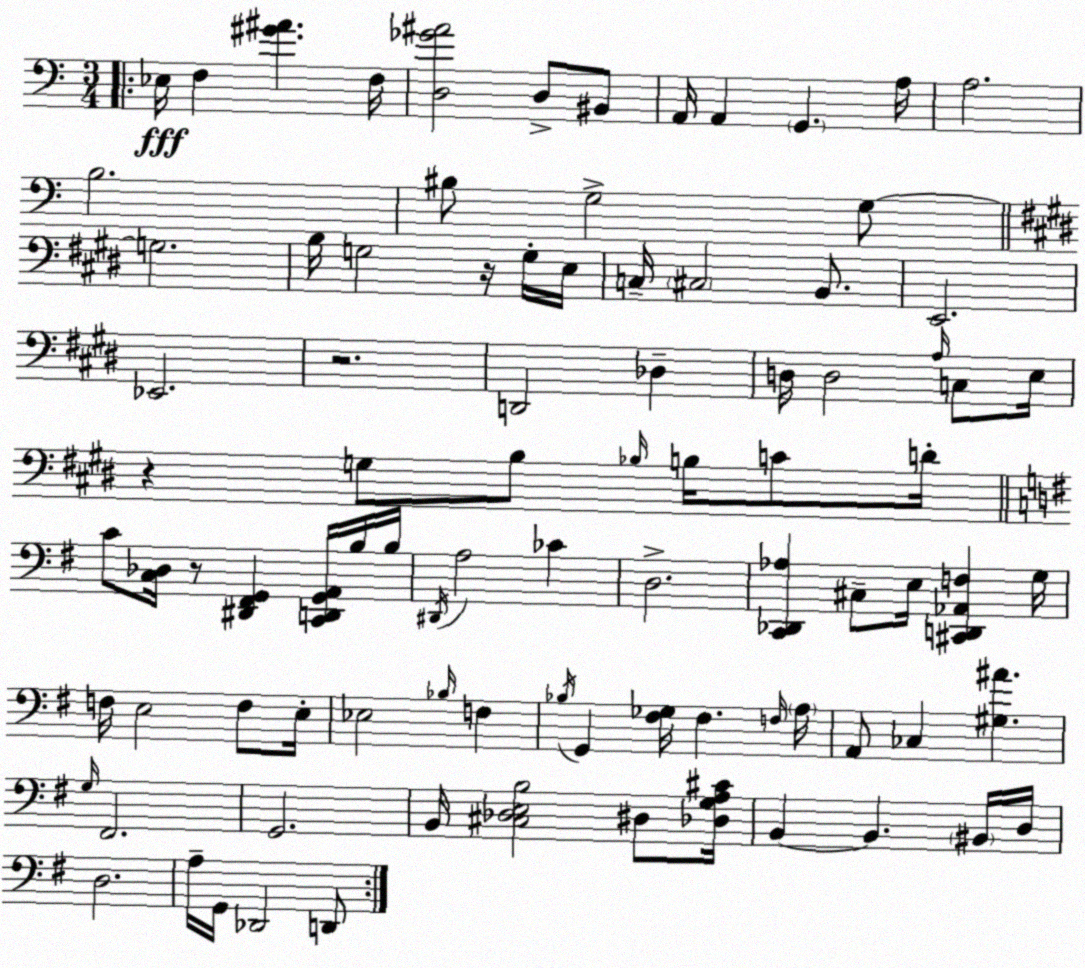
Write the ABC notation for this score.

X:1
T:
M:3/4
L:1/8
K:C clef=bass
|: !fff!_E,/2 F,2 [^G^A]3 F,/2 | [D,_G^A]4 !accent!D, ^B,, | A,,/2 A,,2 G,,3 A,/2 | A,6 |
B,6 | ^B, !accent!G,4 G,- ||
K:E clef=bass
=G,6 | B,/2 =G,4 z/2 .=G,/2 E,/2 | !tenuto!=C,/2 ^C,4 B,,3/2 | E,,6 |
_E,,6 | z6 | =D,,4 !tenuto!_D,2 | =D,/2 =D,4 {A,/2} =C, E,/2 |
z2 =G, B, {_B,/2} =B,/2 =C .=D/2 ||
K:Em clef=bass
C [C,_D,]/2 z [^D,,F,,G,,]2 [C,,=D,,G,,A,,]/2 B,/2 B,/2 | {/^D,,/2} A,4 _C2 | !accent!D,6 | [C,,_D,,_A,]2 !tenuto!^C, E,/2 [^C,,=D,,_A,,=F,]2 G,/2 |
=F,/2 E,4 =F, .E,/2 | _E,4 {_B,/2} =F,2 | {/_B,/2} G,,2 [F,_G,]/2 F,3 {=F,/2} A,/2 | A,, _C,2 [^G,^A]3 |
{G,/2} F,,6 | G,,6 | B,,/2 [^C,_D,E,B,]4 ^D, [_D,G,A,^C]/2 | B,,2- B,,3 ^B,,/2 D,/2 |
D,6 | !tenuto!A,/2 G,,/2 _D,,4 =D,, :|